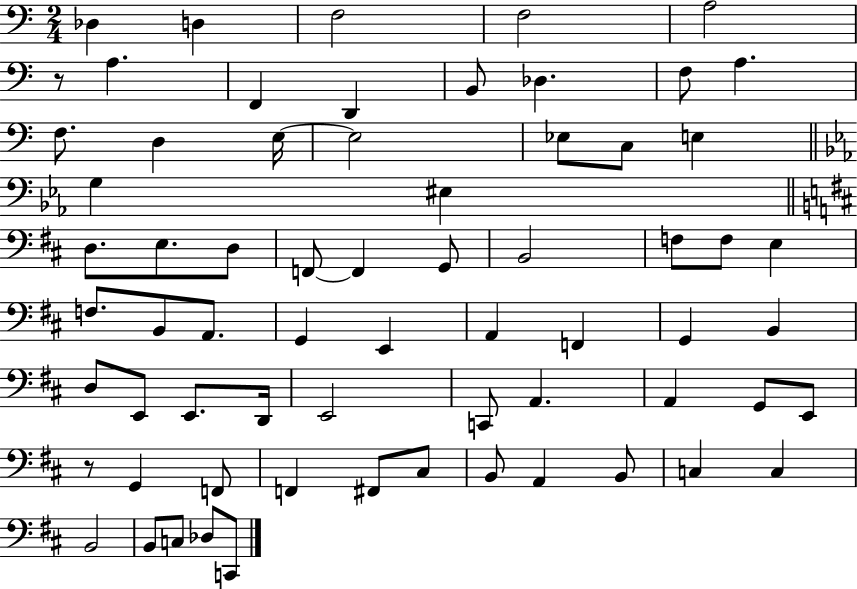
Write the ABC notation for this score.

X:1
T:
M:2/4
L:1/8
K:C clef=bass
_D,2 =D,2 | F,4 | F,4 | A,4 |
z A,3 | F,,2 D,,2 | B,, _D,3 | F, A,3 |
F,3/2 D,2 E,/2- | E,4 | _E, C, =E,2 ||
K:Eb clef=bass
G,2 ^E,2 ||
K:D clef=bass
D,3/2 E,3/2 D, | =F,,- =F,,2 G,, | B,,4 | =F, =F, E,2 |
=F,3/2 B,, A,,3/2 | G,,2 E,,2 | A,,2 =F,,2 | G,,2 B,,2 |
D, E,, E,,3/2 D,,/2 | E,,4 | =C,, A,,3 | A,,2 G,, E,, |
z G,,2 =F,, | =F,,2 ^F,, C, | B,, A,,2 B,, | =C,2 =C,2 |
B,,4 | B,, =C, _D, =C,, |]